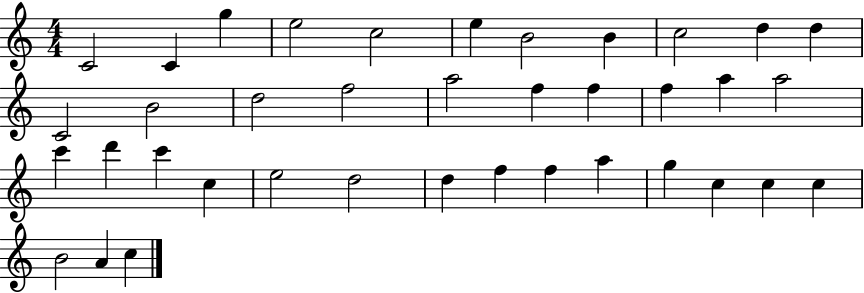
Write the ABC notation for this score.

X:1
T:
M:4/4
L:1/8
K:C
C4 C2 g2 | e4 c4 | e2 B4 B2 | c4 d2 d2 |
C4 B4 | d4 f4 | a4 f2 f2 | f2 a2 a4 |
c'2 d'2 c'2 c2 | e4 d4 | d2 f2 f2 a2 | g2 c2 c2 c2 |
B4 A2 c2 |]